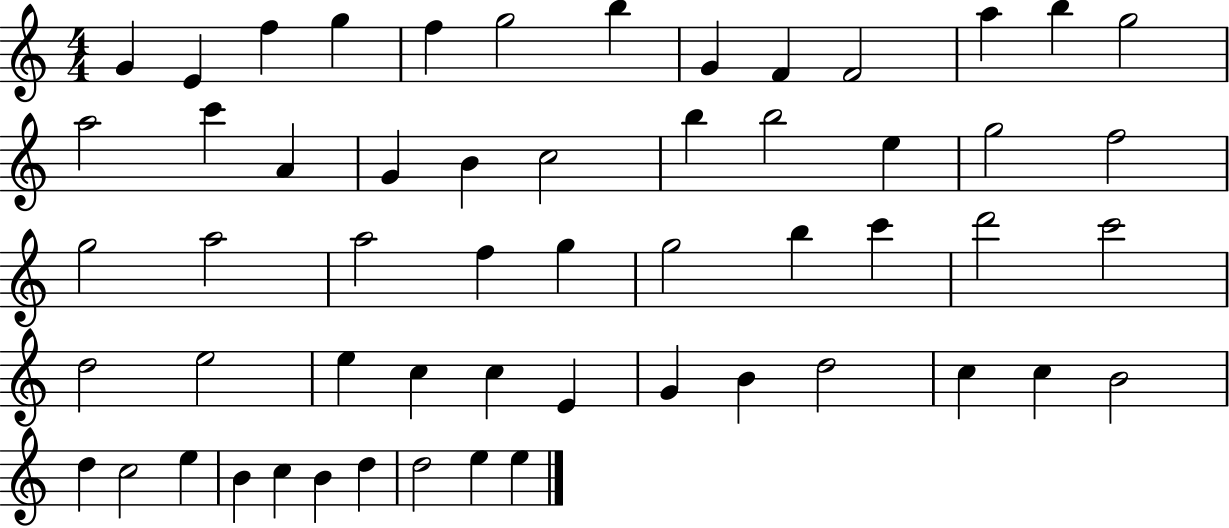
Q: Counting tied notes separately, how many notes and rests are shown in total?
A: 56